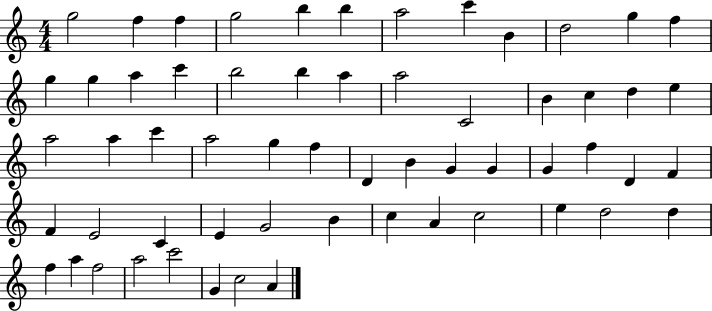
{
  \clef treble
  \numericTimeSignature
  \time 4/4
  \key c \major
  g''2 f''4 f''4 | g''2 b''4 b''4 | a''2 c'''4 b'4 | d''2 g''4 f''4 | \break g''4 g''4 a''4 c'''4 | b''2 b''4 a''4 | a''2 c'2 | b'4 c''4 d''4 e''4 | \break a''2 a''4 c'''4 | a''2 g''4 f''4 | d'4 b'4 g'4 g'4 | g'4 f''4 d'4 f'4 | \break f'4 e'2 c'4 | e'4 g'2 b'4 | c''4 a'4 c''2 | e''4 d''2 d''4 | \break f''4 a''4 f''2 | a''2 c'''2 | g'4 c''2 a'4 | \bar "|."
}